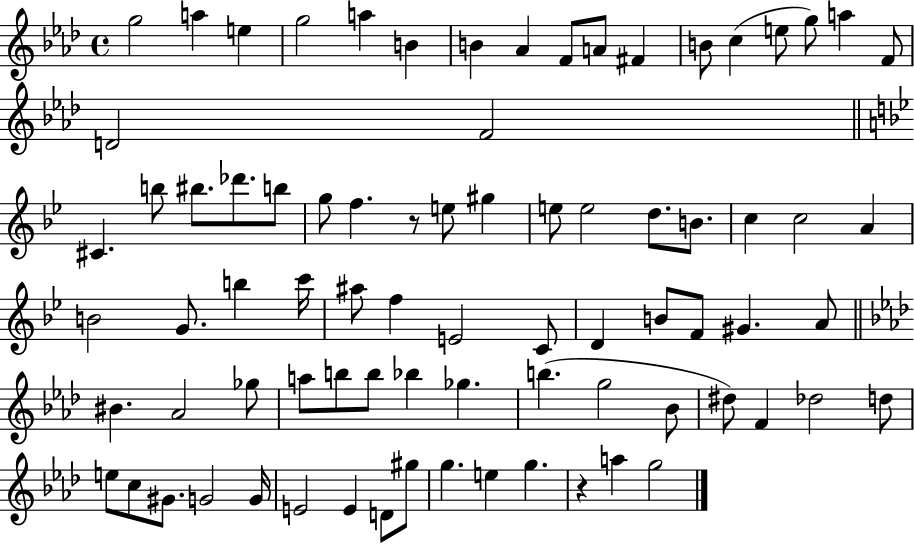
G5/h A5/q E5/q G5/h A5/q B4/q B4/q Ab4/q F4/e A4/e F#4/q B4/e C5/q E5/e G5/e A5/q F4/e D4/h F4/h C#4/q. B5/e B#5/e. Db6/e. B5/e G5/e F5/q. R/e E5/e G#5/q E5/e E5/h D5/e. B4/e. C5/q C5/h A4/q B4/h G4/e. B5/q C6/s A#5/e F5/q E4/h C4/e D4/q B4/e F4/e G#4/q. A4/e B#4/q. Ab4/h Gb5/e A5/e B5/e B5/e Bb5/q Gb5/q. B5/q. G5/h Bb4/e D#5/e F4/q Db5/h D5/e E5/e C5/e G#4/e. G4/h G4/s E4/h E4/q D4/e G#5/e G5/q. E5/q G5/q. R/q A5/q G5/h